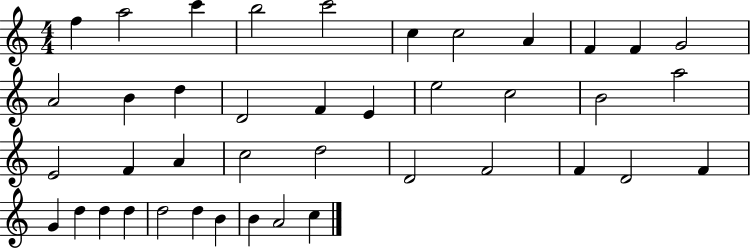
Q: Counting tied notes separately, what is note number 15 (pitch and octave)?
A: D4